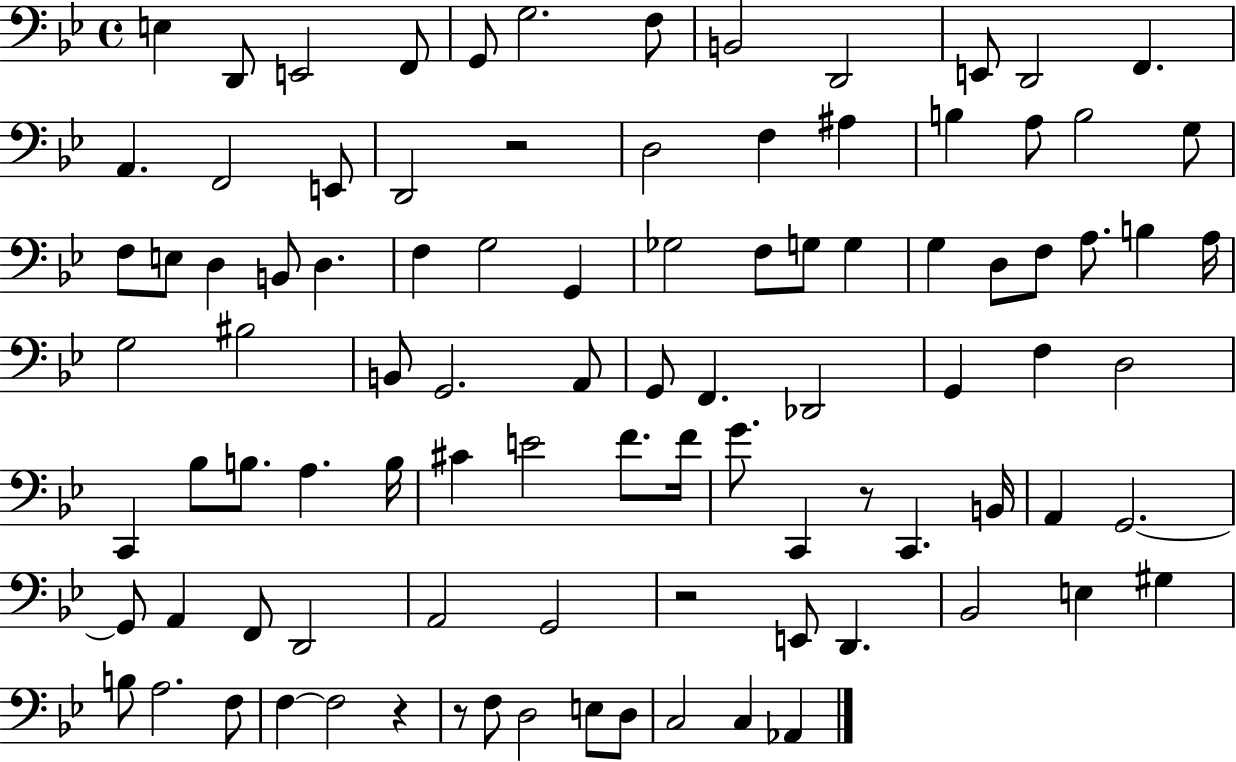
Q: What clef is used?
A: bass